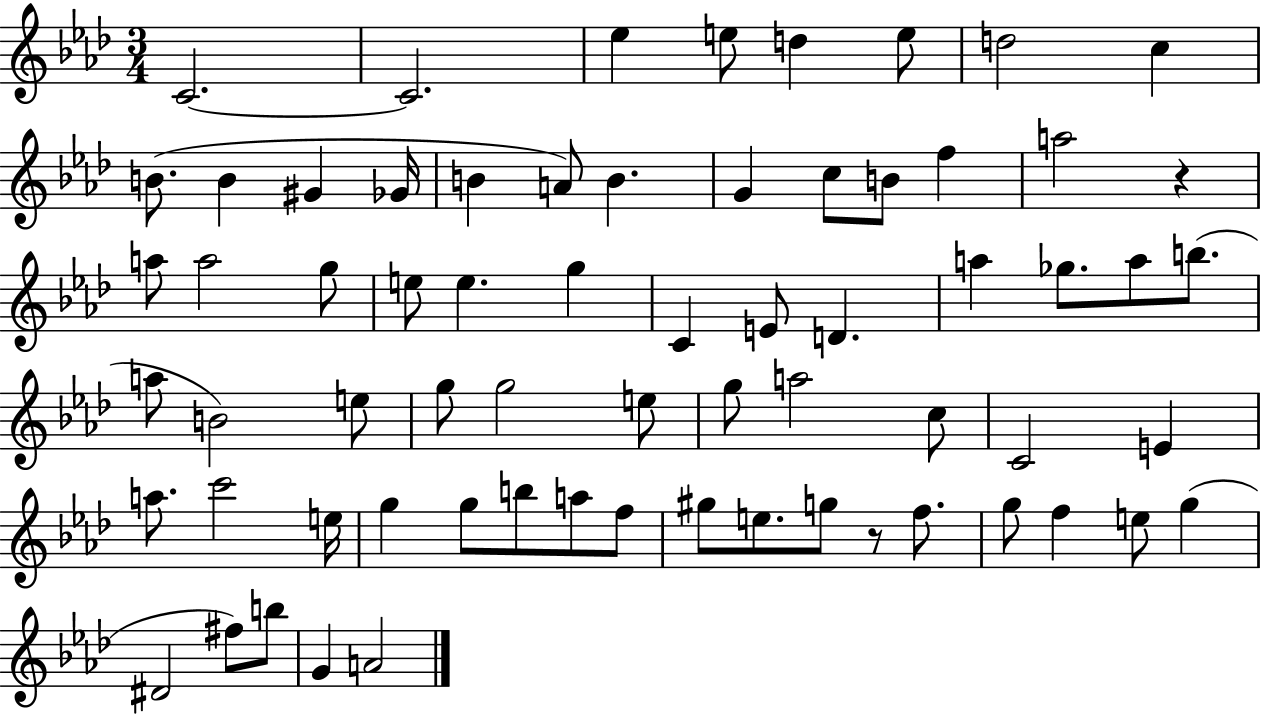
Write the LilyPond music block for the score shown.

{
  \clef treble
  \numericTimeSignature
  \time 3/4
  \key aes \major
  c'2.~ | c'2. | ees''4 e''8 d''4 e''8 | d''2 c''4 | \break b'8.( b'4 gis'4 ges'16 | b'4 a'8) b'4. | g'4 c''8 b'8 f''4 | a''2 r4 | \break a''8 a''2 g''8 | e''8 e''4. g''4 | c'4 e'8 d'4. | a''4 ges''8. a''8 b''8.( | \break a''8 b'2) e''8 | g''8 g''2 e''8 | g''8 a''2 c''8 | c'2 e'4 | \break a''8. c'''2 e''16 | g''4 g''8 b''8 a''8 f''8 | gis''8 e''8. g''8 r8 f''8. | g''8 f''4 e''8 g''4( | \break dis'2 fis''8) b''8 | g'4 a'2 | \bar "|."
}